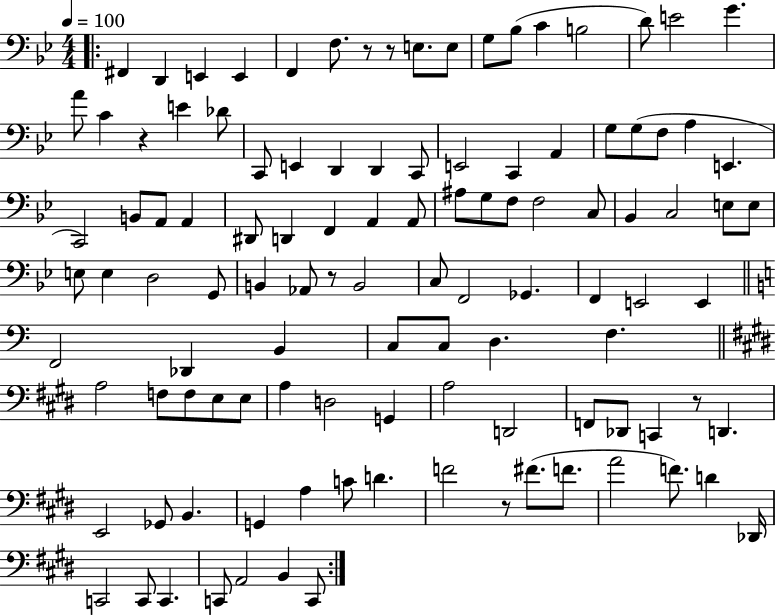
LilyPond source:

{
  \clef bass
  \numericTimeSignature
  \time 4/4
  \key bes \major
  \tempo 4 = 100
  \repeat volta 2 { \bar ".|:" fis,4 d,4 e,4 e,4 | f,4 f8. r8 r8 e8. e8 | g8 bes8( c'4 b2 | d'8) e'2 g'4. | \break a'8 c'4 r4 e'4 des'8 | c,8 e,4 d,4 d,4 c,8 | e,2 c,4 a,4 | g8 g8( f8 a4 e,4. | \break c,2) b,8 a,8 a,4 | dis,8 d,4 f,4 a,4 a,8 | ais8 g8 f8 f2 c8 | bes,4 c2 e8 e8 | \break e8 e4 d2 g,8 | b,4 aes,8 r8 b,2 | c8 f,2 ges,4. | f,4 e,2 e,4 | \break \bar "||" \break \key c \major f,2 des,4 b,4 | c8 c8 d4. f4. | \bar "||" \break \key e \major a2 f8 f8 e8 e8 | a4 d2 g,4 | a2 d,2 | f,8 des,8 c,4 r8 d,4. | \break e,2 ges,8 b,4. | g,4 a4 c'8 d'4. | f'2 r8 fis'8.( f'8. | a'2 f'8.) d'4 des,16 | \break c,2 c,8 c,4. | c,8 a,2 b,4 c,8 | }
}